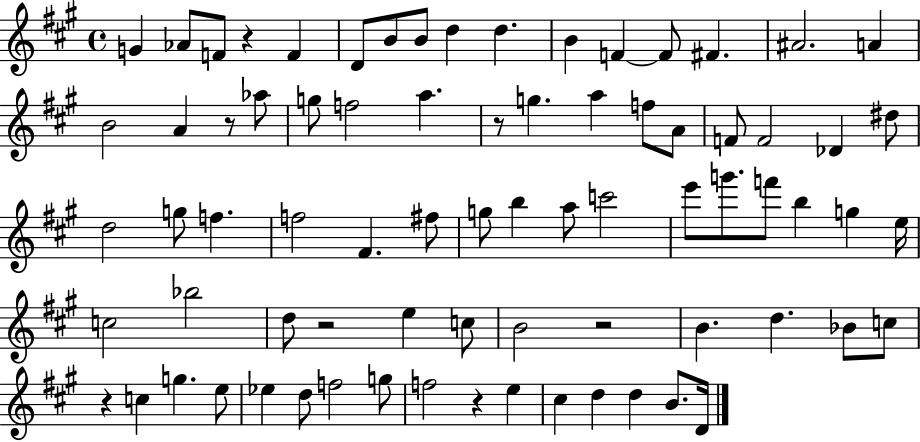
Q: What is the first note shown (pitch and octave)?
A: G4